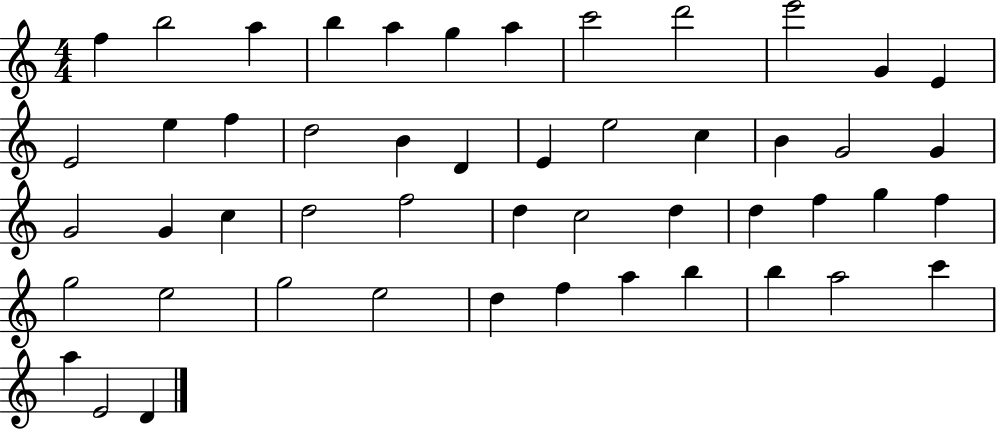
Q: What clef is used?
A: treble